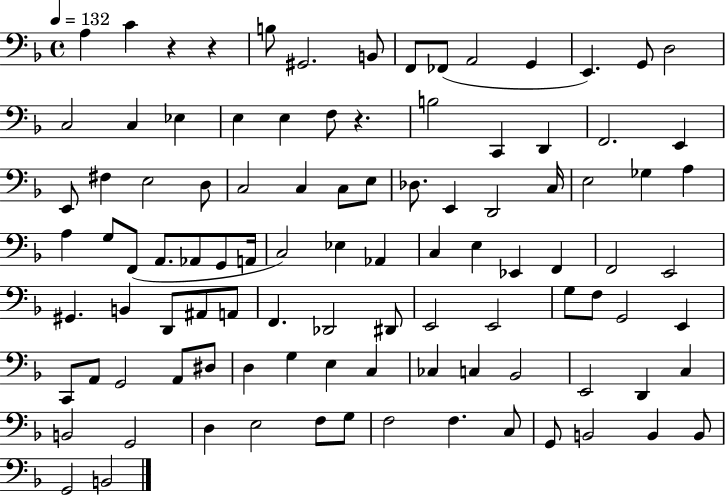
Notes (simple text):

A3/q C4/q R/q R/q B3/e G#2/h. B2/e F2/e Fb2/e A2/h G2/q E2/q. G2/e D3/h C3/h C3/q Eb3/q E3/q E3/q F3/e R/q. B3/h C2/q D2/q F2/h. E2/q E2/e F#3/q E3/h D3/e C3/h C3/q C3/e E3/e Db3/e. E2/q D2/h C3/s E3/h Gb3/q A3/q A3/q G3/e F2/e A2/e. Ab2/e G2/e A2/s C3/h Eb3/q Ab2/q C3/q E3/q Eb2/q F2/q F2/h E2/h G#2/q. B2/q D2/e A#2/e A2/e F2/q. Db2/h D#2/e E2/h E2/h G3/e F3/e G2/h E2/q C2/e A2/e G2/h A2/e D#3/e D3/q G3/q E3/q C3/q Cb3/q C3/q Bb2/h E2/h D2/q C3/q B2/h G2/h D3/q E3/h F3/e G3/e F3/h F3/q. C3/e G2/e B2/h B2/q B2/e G2/h B2/h